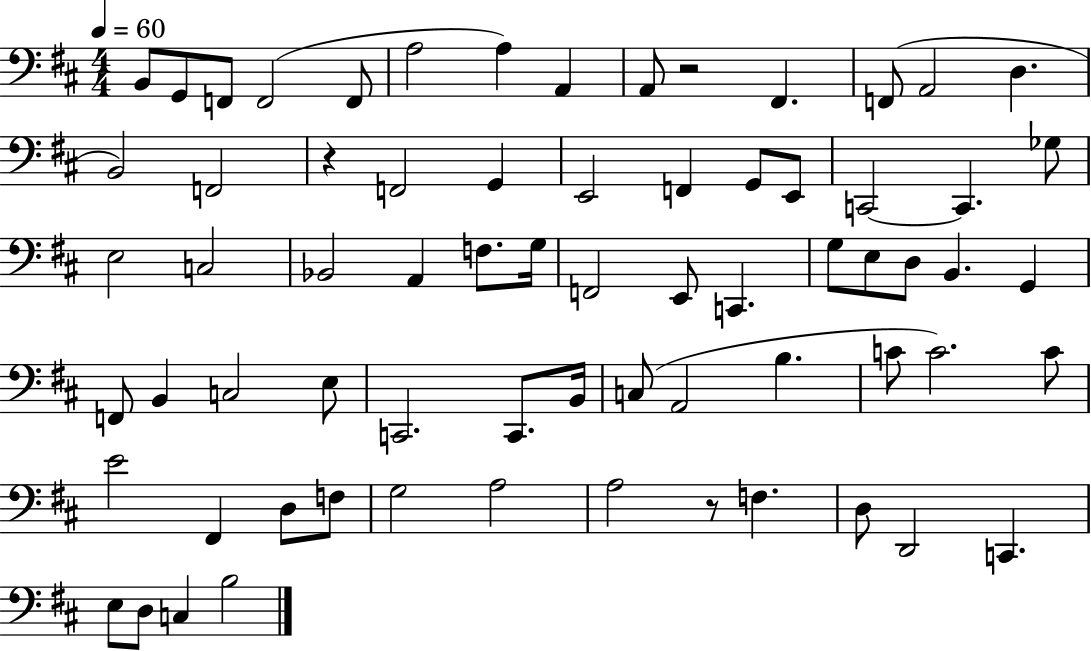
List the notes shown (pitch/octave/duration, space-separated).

B2/e G2/e F2/e F2/h F2/e A3/h A3/q A2/q A2/e R/h F#2/q. F2/e A2/h D3/q. B2/h F2/h R/q F2/h G2/q E2/h F2/q G2/e E2/e C2/h C2/q. Gb3/e E3/h C3/h Bb2/h A2/q F3/e. G3/s F2/h E2/e C2/q. G3/e E3/e D3/e B2/q. G2/q F2/e B2/q C3/h E3/e C2/h. C2/e. B2/s C3/e A2/h B3/q. C4/e C4/h. C4/e E4/h F#2/q D3/e F3/e G3/h A3/h A3/h R/e F3/q. D3/e D2/h C2/q. E3/e D3/e C3/q B3/h